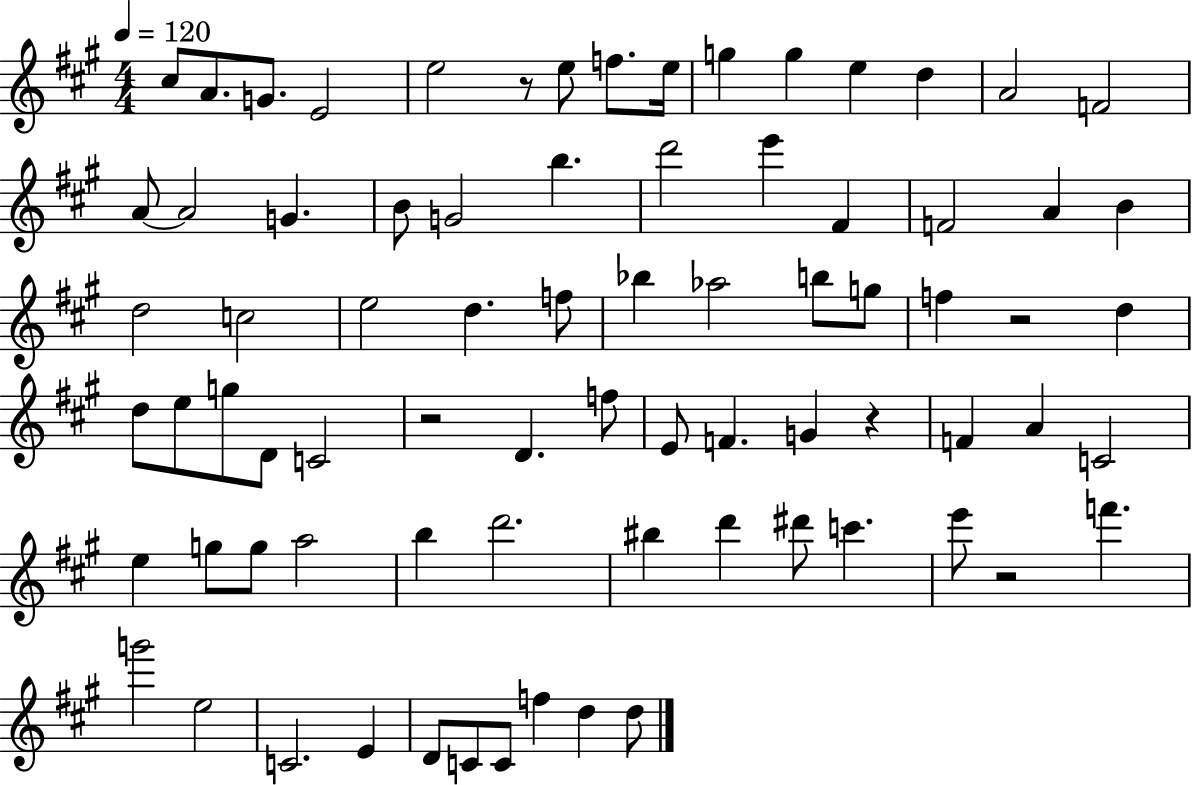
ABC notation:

X:1
T:
M:4/4
L:1/8
Q:1/4=120
K:A
c A3/2 =G3/2 E4 | e4 z e =f3/2 e/2 | =g2 =g2 e2 d2 | A4 =F4 |
A- A4 =G3 | B =G4 b3 | d'4 e'2 F2 | =F4 A2 B2 |
d4 =c4 | e4 d3 =f | _b2 _a4 =b =g | =f2 z4 d2 |
d e =g D =C4 | z4 D3 =f | E =F3 =G2 z2 | =F2 A2 =C4 |
e2 =g =g a4 | b2 d'6 | ^b2 d'2 ^d' =c'3 | e' z4 =f'3 |
=g'4 e4 | =C6 E2 | D =C =C =f2 d2 d |]